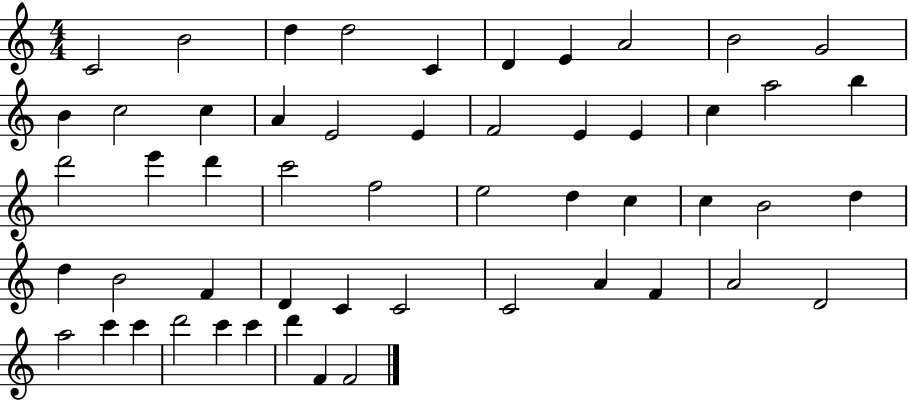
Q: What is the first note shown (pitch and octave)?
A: C4